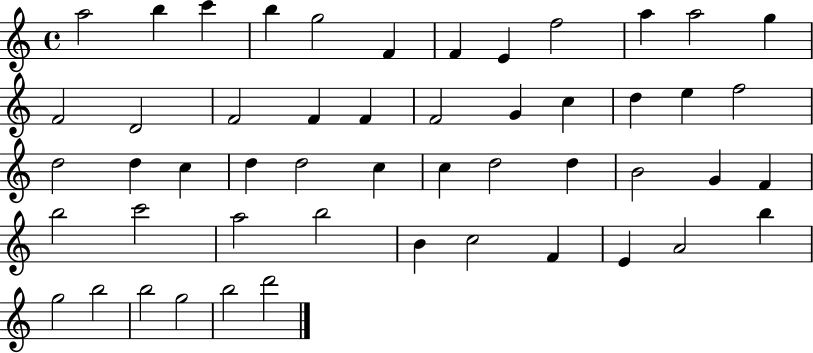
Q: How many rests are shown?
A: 0